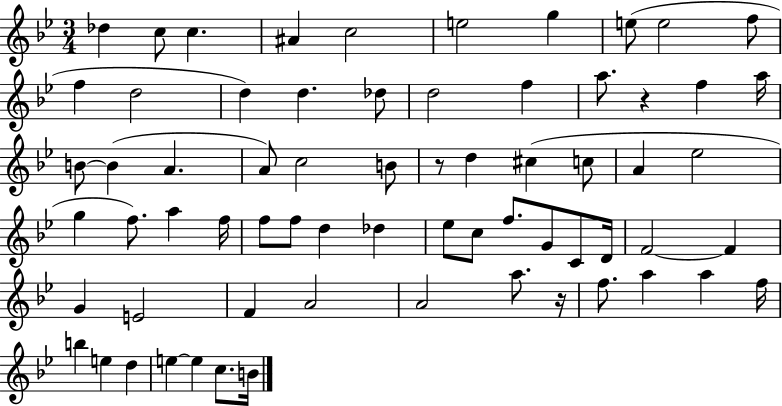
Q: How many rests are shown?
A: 3